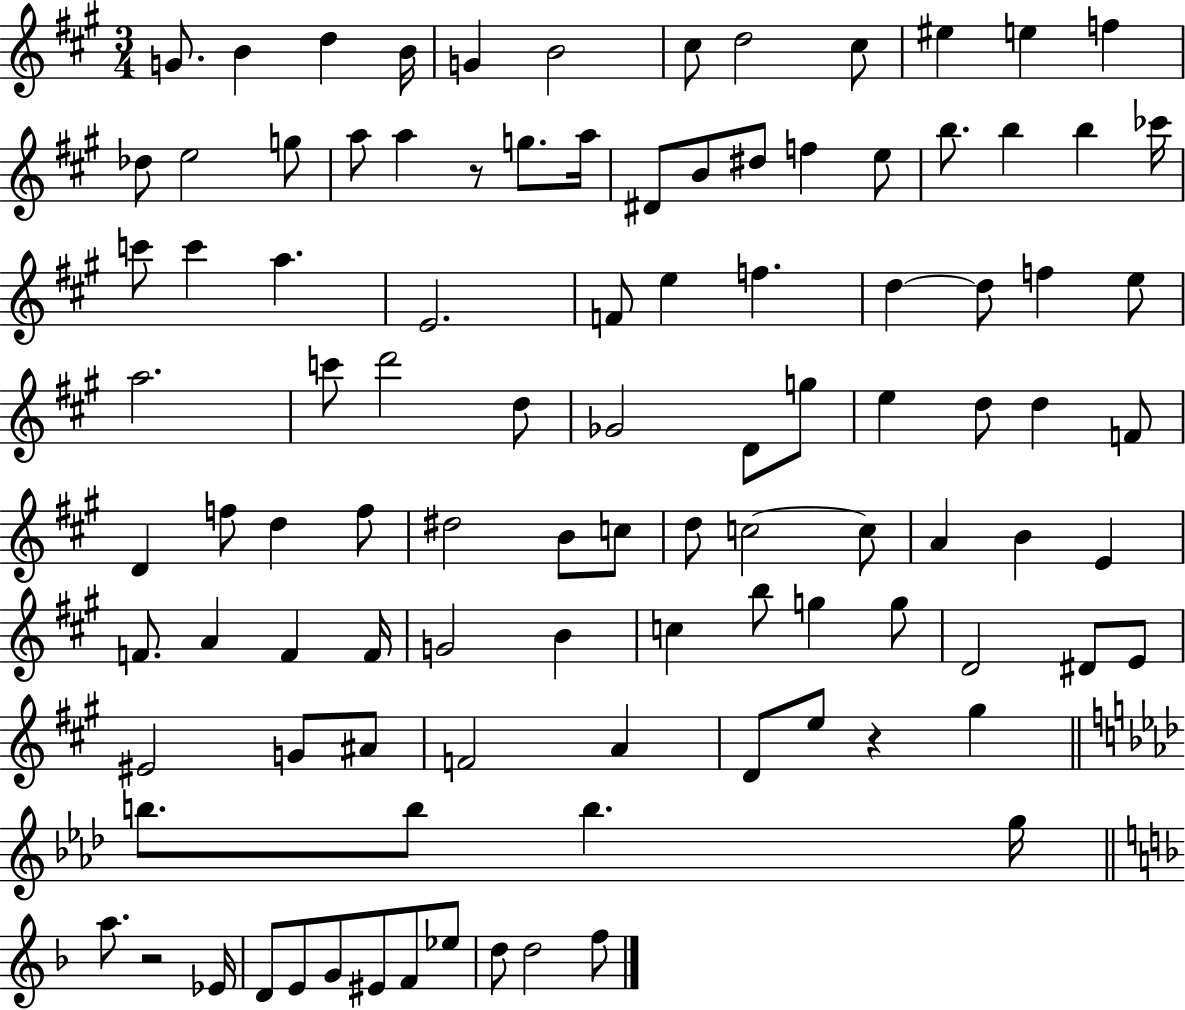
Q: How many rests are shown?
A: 3